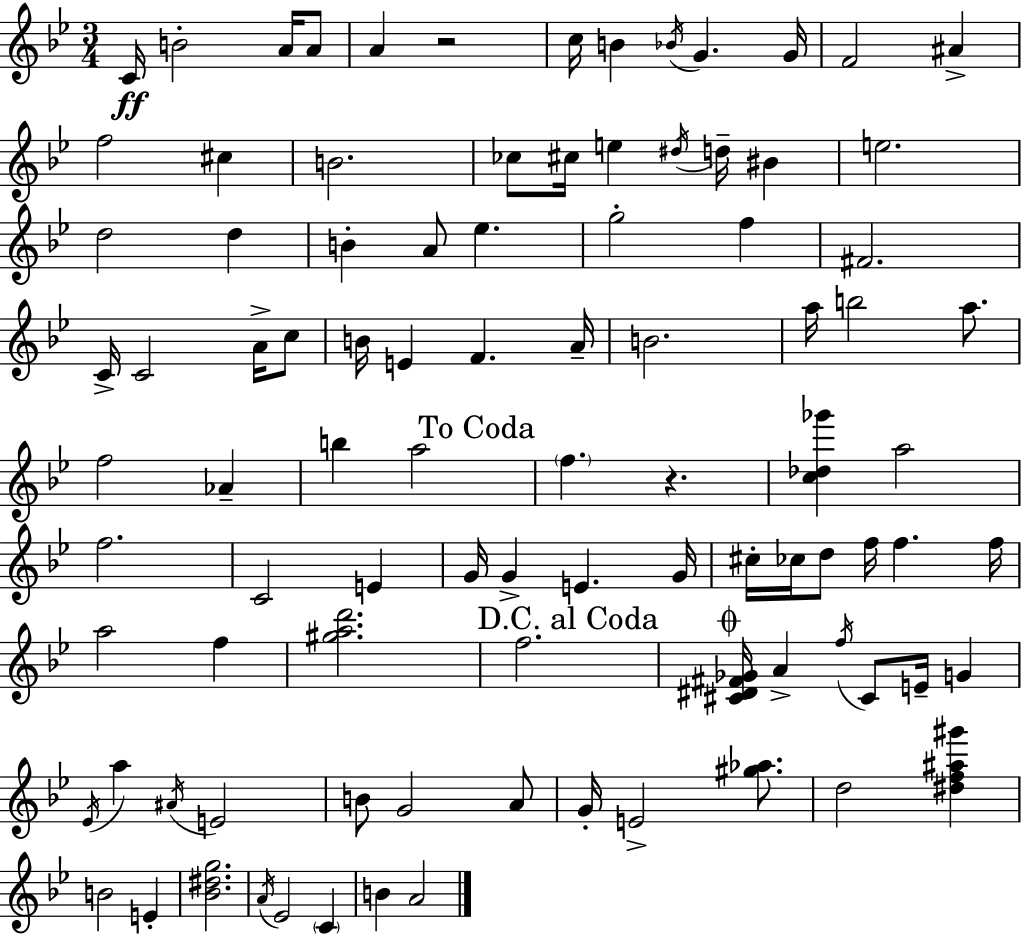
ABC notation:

X:1
T:
M:3/4
L:1/8
K:Gm
!ff!C/2 .=B4 A/2 A | A2 z4 | c/2 =B2 {/_B/2} G3 G/2 | F4 !accent!^A2 |
f4 ^c2 | =B6 | _c ^c/2 =e2 {/^d/2} !tenuto!=d/2 ^B2 | =e6 |
d4 d2 | .=B2 A e3 | .g4 f2 | ^F6 |
!accent!C/2 C4 !accent!A/2 c | =B/2 =E2 F3 !tenuto!A/2 | =B6 | a/2 =b4 a3/2 |
f4 !tenuto!_A2 | =b2 a4 "^To Coda"| f3 z3 | [c_d_g']2 a4 |
f6 | C4 =E2 | G/2 !accent!G2 =E3 G/2 | .^c/2 _c/2 d f/2 f3 f/2 |
a4 f2 | [^gad']6 | f6 "^D.C. al Coda"| !coda![^C^D^F_G]/2 !accent!A2 {/=f/2} ^C !tenuto!=E/2 =G2 |
{/E/2} a2 {/^A/2} =E4 | =B G4 A | .G/2 !accent!=E4 [^g_a]3/2 | d4 [^df^a^g']2 |
=B4 .=E2 | [B^dg]6 | {/A/2} E4 C2 | =B2 A4 |]